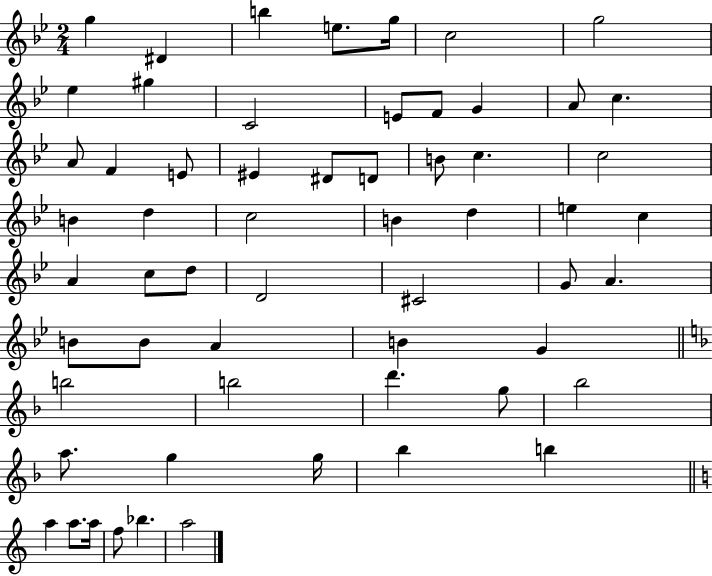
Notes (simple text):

G5/q D#4/q B5/q E5/e. G5/s C5/h G5/h Eb5/q G#5/q C4/h E4/e F4/e G4/q A4/e C5/q. A4/e F4/q E4/e E#4/q D#4/e D4/e B4/e C5/q. C5/h B4/q D5/q C5/h B4/q D5/q E5/q C5/q A4/q C5/e D5/e D4/h C#4/h G4/e A4/q. B4/e B4/e A4/q B4/q G4/q B5/h B5/h D6/q. G5/e Bb5/h A5/e. G5/q G5/s Bb5/q B5/q A5/q A5/e. A5/s F5/e Bb5/q. A5/h